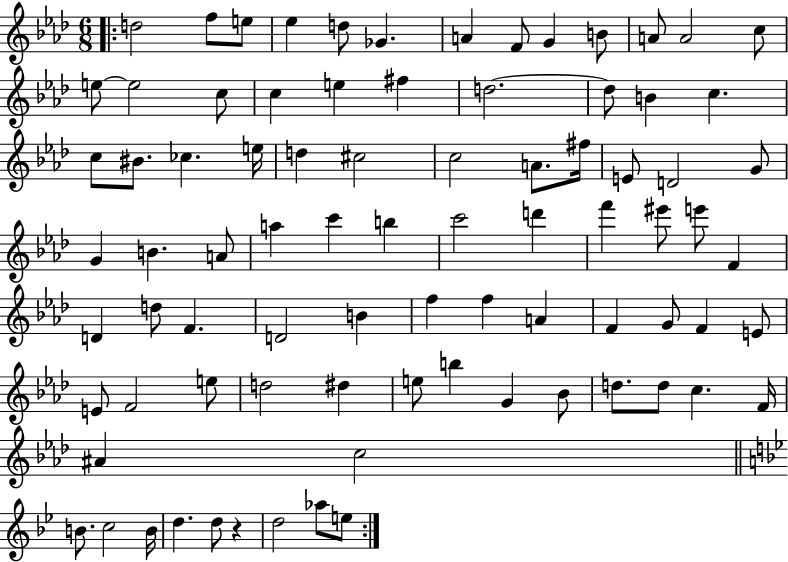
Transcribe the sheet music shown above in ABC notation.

X:1
T:
M:6/8
L:1/8
K:Ab
|: =d4 f =e | e2 =d _G3 | =A2 F G2 =B | =A =A4 c |
=e- =e4 c | c2 =e2 ^f2 | =d6- | =d =B2 c3 |
c ^B3/2 _c3 =e/2 | =d2 ^c4 | c4 =A3/2 ^f/2 | =E =D4 G |
G2 =B3 =A | =a2 c'2 =b2 | c'4 =d'2 | f'2 ^e' =e' F2 |
=D2 =d F3 | =D4 =B2 | f2 f2 =A2 | F2 G F2 =E |
=E F4 =e | =d4 ^d2 | =e =b2 G2 _B | =d3/2 =d c3 F/2 |
^A2 c4 ||
K:Bb
=B3/2 c4 =B/2 | d3 d z2 | d4 _a =e :|